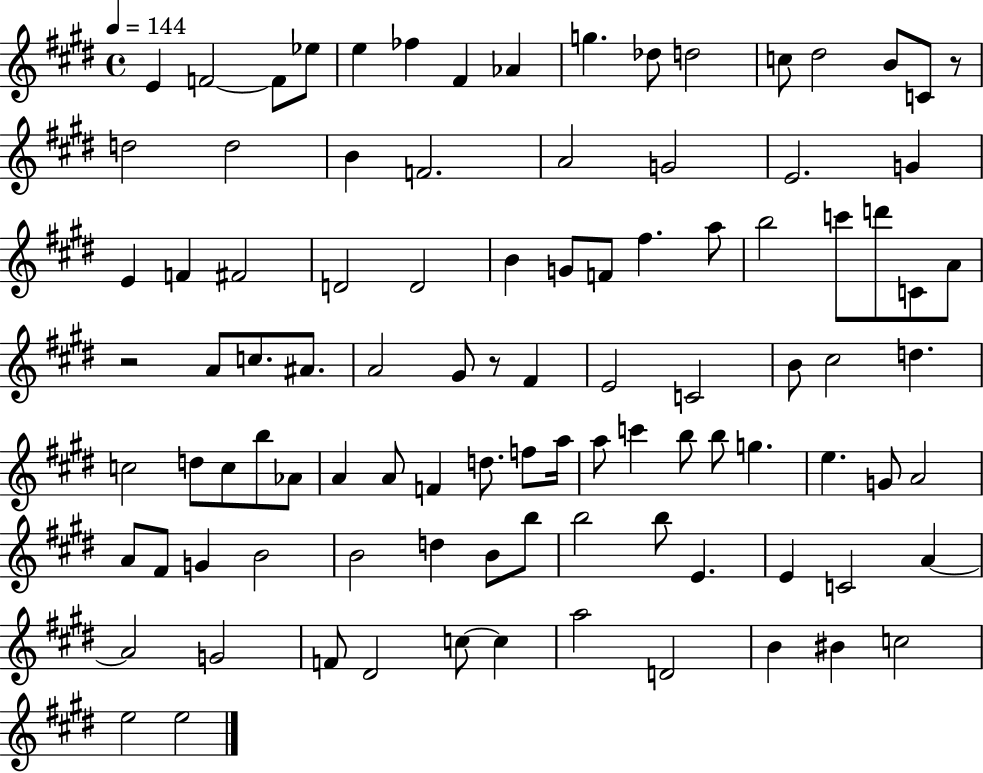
E4/q F4/h F4/e Eb5/e E5/q Fb5/q F#4/q Ab4/q G5/q. Db5/e D5/h C5/e D#5/h B4/e C4/e R/e D5/h D5/h B4/q F4/h. A4/h G4/h E4/h. G4/q E4/q F4/q F#4/h D4/h D4/h B4/q G4/e F4/e F#5/q. A5/e B5/h C6/e D6/e C4/e A4/e R/h A4/e C5/e. A#4/e. A4/h G#4/e R/e F#4/q E4/h C4/h B4/e C#5/h D5/q. C5/h D5/e C5/e B5/e Ab4/e A4/q A4/e F4/q D5/e. F5/e A5/s A5/e C6/q B5/e B5/e G5/q. E5/q. G4/e A4/h A4/e F#4/e G4/q B4/h B4/h D5/q B4/e B5/e B5/h B5/e E4/q. E4/q C4/h A4/q A4/h G4/h F4/e D#4/h C5/e C5/q A5/h D4/h B4/q B#4/q C5/h E5/h E5/h